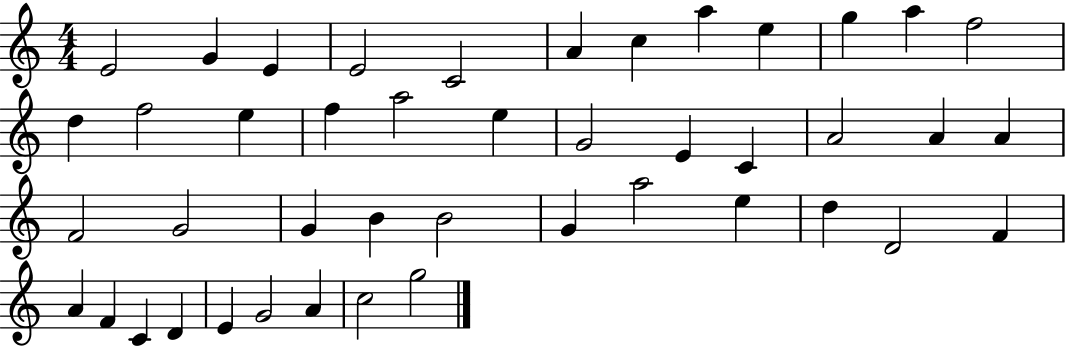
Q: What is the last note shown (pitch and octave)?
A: G5